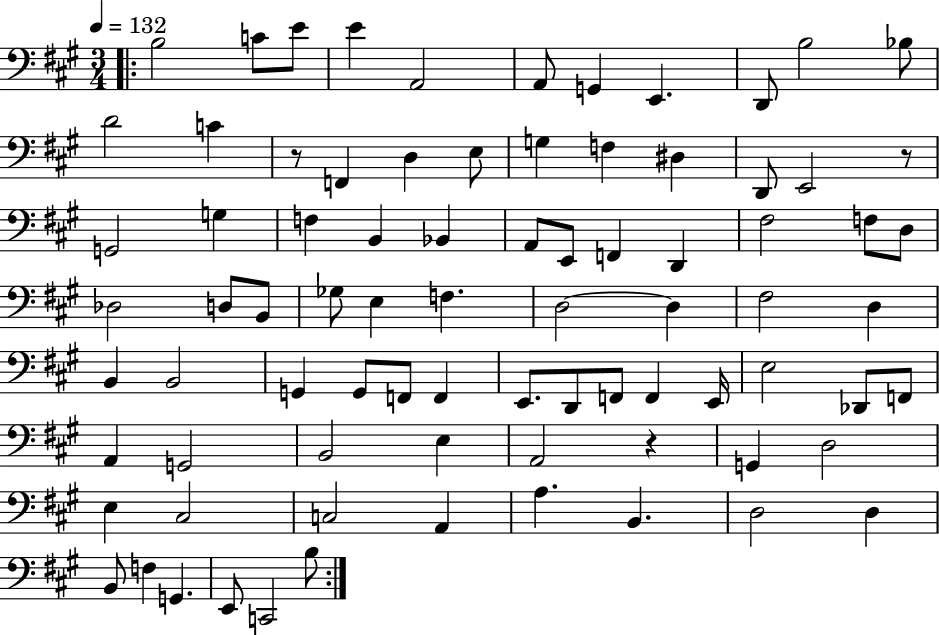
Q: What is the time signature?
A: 3/4